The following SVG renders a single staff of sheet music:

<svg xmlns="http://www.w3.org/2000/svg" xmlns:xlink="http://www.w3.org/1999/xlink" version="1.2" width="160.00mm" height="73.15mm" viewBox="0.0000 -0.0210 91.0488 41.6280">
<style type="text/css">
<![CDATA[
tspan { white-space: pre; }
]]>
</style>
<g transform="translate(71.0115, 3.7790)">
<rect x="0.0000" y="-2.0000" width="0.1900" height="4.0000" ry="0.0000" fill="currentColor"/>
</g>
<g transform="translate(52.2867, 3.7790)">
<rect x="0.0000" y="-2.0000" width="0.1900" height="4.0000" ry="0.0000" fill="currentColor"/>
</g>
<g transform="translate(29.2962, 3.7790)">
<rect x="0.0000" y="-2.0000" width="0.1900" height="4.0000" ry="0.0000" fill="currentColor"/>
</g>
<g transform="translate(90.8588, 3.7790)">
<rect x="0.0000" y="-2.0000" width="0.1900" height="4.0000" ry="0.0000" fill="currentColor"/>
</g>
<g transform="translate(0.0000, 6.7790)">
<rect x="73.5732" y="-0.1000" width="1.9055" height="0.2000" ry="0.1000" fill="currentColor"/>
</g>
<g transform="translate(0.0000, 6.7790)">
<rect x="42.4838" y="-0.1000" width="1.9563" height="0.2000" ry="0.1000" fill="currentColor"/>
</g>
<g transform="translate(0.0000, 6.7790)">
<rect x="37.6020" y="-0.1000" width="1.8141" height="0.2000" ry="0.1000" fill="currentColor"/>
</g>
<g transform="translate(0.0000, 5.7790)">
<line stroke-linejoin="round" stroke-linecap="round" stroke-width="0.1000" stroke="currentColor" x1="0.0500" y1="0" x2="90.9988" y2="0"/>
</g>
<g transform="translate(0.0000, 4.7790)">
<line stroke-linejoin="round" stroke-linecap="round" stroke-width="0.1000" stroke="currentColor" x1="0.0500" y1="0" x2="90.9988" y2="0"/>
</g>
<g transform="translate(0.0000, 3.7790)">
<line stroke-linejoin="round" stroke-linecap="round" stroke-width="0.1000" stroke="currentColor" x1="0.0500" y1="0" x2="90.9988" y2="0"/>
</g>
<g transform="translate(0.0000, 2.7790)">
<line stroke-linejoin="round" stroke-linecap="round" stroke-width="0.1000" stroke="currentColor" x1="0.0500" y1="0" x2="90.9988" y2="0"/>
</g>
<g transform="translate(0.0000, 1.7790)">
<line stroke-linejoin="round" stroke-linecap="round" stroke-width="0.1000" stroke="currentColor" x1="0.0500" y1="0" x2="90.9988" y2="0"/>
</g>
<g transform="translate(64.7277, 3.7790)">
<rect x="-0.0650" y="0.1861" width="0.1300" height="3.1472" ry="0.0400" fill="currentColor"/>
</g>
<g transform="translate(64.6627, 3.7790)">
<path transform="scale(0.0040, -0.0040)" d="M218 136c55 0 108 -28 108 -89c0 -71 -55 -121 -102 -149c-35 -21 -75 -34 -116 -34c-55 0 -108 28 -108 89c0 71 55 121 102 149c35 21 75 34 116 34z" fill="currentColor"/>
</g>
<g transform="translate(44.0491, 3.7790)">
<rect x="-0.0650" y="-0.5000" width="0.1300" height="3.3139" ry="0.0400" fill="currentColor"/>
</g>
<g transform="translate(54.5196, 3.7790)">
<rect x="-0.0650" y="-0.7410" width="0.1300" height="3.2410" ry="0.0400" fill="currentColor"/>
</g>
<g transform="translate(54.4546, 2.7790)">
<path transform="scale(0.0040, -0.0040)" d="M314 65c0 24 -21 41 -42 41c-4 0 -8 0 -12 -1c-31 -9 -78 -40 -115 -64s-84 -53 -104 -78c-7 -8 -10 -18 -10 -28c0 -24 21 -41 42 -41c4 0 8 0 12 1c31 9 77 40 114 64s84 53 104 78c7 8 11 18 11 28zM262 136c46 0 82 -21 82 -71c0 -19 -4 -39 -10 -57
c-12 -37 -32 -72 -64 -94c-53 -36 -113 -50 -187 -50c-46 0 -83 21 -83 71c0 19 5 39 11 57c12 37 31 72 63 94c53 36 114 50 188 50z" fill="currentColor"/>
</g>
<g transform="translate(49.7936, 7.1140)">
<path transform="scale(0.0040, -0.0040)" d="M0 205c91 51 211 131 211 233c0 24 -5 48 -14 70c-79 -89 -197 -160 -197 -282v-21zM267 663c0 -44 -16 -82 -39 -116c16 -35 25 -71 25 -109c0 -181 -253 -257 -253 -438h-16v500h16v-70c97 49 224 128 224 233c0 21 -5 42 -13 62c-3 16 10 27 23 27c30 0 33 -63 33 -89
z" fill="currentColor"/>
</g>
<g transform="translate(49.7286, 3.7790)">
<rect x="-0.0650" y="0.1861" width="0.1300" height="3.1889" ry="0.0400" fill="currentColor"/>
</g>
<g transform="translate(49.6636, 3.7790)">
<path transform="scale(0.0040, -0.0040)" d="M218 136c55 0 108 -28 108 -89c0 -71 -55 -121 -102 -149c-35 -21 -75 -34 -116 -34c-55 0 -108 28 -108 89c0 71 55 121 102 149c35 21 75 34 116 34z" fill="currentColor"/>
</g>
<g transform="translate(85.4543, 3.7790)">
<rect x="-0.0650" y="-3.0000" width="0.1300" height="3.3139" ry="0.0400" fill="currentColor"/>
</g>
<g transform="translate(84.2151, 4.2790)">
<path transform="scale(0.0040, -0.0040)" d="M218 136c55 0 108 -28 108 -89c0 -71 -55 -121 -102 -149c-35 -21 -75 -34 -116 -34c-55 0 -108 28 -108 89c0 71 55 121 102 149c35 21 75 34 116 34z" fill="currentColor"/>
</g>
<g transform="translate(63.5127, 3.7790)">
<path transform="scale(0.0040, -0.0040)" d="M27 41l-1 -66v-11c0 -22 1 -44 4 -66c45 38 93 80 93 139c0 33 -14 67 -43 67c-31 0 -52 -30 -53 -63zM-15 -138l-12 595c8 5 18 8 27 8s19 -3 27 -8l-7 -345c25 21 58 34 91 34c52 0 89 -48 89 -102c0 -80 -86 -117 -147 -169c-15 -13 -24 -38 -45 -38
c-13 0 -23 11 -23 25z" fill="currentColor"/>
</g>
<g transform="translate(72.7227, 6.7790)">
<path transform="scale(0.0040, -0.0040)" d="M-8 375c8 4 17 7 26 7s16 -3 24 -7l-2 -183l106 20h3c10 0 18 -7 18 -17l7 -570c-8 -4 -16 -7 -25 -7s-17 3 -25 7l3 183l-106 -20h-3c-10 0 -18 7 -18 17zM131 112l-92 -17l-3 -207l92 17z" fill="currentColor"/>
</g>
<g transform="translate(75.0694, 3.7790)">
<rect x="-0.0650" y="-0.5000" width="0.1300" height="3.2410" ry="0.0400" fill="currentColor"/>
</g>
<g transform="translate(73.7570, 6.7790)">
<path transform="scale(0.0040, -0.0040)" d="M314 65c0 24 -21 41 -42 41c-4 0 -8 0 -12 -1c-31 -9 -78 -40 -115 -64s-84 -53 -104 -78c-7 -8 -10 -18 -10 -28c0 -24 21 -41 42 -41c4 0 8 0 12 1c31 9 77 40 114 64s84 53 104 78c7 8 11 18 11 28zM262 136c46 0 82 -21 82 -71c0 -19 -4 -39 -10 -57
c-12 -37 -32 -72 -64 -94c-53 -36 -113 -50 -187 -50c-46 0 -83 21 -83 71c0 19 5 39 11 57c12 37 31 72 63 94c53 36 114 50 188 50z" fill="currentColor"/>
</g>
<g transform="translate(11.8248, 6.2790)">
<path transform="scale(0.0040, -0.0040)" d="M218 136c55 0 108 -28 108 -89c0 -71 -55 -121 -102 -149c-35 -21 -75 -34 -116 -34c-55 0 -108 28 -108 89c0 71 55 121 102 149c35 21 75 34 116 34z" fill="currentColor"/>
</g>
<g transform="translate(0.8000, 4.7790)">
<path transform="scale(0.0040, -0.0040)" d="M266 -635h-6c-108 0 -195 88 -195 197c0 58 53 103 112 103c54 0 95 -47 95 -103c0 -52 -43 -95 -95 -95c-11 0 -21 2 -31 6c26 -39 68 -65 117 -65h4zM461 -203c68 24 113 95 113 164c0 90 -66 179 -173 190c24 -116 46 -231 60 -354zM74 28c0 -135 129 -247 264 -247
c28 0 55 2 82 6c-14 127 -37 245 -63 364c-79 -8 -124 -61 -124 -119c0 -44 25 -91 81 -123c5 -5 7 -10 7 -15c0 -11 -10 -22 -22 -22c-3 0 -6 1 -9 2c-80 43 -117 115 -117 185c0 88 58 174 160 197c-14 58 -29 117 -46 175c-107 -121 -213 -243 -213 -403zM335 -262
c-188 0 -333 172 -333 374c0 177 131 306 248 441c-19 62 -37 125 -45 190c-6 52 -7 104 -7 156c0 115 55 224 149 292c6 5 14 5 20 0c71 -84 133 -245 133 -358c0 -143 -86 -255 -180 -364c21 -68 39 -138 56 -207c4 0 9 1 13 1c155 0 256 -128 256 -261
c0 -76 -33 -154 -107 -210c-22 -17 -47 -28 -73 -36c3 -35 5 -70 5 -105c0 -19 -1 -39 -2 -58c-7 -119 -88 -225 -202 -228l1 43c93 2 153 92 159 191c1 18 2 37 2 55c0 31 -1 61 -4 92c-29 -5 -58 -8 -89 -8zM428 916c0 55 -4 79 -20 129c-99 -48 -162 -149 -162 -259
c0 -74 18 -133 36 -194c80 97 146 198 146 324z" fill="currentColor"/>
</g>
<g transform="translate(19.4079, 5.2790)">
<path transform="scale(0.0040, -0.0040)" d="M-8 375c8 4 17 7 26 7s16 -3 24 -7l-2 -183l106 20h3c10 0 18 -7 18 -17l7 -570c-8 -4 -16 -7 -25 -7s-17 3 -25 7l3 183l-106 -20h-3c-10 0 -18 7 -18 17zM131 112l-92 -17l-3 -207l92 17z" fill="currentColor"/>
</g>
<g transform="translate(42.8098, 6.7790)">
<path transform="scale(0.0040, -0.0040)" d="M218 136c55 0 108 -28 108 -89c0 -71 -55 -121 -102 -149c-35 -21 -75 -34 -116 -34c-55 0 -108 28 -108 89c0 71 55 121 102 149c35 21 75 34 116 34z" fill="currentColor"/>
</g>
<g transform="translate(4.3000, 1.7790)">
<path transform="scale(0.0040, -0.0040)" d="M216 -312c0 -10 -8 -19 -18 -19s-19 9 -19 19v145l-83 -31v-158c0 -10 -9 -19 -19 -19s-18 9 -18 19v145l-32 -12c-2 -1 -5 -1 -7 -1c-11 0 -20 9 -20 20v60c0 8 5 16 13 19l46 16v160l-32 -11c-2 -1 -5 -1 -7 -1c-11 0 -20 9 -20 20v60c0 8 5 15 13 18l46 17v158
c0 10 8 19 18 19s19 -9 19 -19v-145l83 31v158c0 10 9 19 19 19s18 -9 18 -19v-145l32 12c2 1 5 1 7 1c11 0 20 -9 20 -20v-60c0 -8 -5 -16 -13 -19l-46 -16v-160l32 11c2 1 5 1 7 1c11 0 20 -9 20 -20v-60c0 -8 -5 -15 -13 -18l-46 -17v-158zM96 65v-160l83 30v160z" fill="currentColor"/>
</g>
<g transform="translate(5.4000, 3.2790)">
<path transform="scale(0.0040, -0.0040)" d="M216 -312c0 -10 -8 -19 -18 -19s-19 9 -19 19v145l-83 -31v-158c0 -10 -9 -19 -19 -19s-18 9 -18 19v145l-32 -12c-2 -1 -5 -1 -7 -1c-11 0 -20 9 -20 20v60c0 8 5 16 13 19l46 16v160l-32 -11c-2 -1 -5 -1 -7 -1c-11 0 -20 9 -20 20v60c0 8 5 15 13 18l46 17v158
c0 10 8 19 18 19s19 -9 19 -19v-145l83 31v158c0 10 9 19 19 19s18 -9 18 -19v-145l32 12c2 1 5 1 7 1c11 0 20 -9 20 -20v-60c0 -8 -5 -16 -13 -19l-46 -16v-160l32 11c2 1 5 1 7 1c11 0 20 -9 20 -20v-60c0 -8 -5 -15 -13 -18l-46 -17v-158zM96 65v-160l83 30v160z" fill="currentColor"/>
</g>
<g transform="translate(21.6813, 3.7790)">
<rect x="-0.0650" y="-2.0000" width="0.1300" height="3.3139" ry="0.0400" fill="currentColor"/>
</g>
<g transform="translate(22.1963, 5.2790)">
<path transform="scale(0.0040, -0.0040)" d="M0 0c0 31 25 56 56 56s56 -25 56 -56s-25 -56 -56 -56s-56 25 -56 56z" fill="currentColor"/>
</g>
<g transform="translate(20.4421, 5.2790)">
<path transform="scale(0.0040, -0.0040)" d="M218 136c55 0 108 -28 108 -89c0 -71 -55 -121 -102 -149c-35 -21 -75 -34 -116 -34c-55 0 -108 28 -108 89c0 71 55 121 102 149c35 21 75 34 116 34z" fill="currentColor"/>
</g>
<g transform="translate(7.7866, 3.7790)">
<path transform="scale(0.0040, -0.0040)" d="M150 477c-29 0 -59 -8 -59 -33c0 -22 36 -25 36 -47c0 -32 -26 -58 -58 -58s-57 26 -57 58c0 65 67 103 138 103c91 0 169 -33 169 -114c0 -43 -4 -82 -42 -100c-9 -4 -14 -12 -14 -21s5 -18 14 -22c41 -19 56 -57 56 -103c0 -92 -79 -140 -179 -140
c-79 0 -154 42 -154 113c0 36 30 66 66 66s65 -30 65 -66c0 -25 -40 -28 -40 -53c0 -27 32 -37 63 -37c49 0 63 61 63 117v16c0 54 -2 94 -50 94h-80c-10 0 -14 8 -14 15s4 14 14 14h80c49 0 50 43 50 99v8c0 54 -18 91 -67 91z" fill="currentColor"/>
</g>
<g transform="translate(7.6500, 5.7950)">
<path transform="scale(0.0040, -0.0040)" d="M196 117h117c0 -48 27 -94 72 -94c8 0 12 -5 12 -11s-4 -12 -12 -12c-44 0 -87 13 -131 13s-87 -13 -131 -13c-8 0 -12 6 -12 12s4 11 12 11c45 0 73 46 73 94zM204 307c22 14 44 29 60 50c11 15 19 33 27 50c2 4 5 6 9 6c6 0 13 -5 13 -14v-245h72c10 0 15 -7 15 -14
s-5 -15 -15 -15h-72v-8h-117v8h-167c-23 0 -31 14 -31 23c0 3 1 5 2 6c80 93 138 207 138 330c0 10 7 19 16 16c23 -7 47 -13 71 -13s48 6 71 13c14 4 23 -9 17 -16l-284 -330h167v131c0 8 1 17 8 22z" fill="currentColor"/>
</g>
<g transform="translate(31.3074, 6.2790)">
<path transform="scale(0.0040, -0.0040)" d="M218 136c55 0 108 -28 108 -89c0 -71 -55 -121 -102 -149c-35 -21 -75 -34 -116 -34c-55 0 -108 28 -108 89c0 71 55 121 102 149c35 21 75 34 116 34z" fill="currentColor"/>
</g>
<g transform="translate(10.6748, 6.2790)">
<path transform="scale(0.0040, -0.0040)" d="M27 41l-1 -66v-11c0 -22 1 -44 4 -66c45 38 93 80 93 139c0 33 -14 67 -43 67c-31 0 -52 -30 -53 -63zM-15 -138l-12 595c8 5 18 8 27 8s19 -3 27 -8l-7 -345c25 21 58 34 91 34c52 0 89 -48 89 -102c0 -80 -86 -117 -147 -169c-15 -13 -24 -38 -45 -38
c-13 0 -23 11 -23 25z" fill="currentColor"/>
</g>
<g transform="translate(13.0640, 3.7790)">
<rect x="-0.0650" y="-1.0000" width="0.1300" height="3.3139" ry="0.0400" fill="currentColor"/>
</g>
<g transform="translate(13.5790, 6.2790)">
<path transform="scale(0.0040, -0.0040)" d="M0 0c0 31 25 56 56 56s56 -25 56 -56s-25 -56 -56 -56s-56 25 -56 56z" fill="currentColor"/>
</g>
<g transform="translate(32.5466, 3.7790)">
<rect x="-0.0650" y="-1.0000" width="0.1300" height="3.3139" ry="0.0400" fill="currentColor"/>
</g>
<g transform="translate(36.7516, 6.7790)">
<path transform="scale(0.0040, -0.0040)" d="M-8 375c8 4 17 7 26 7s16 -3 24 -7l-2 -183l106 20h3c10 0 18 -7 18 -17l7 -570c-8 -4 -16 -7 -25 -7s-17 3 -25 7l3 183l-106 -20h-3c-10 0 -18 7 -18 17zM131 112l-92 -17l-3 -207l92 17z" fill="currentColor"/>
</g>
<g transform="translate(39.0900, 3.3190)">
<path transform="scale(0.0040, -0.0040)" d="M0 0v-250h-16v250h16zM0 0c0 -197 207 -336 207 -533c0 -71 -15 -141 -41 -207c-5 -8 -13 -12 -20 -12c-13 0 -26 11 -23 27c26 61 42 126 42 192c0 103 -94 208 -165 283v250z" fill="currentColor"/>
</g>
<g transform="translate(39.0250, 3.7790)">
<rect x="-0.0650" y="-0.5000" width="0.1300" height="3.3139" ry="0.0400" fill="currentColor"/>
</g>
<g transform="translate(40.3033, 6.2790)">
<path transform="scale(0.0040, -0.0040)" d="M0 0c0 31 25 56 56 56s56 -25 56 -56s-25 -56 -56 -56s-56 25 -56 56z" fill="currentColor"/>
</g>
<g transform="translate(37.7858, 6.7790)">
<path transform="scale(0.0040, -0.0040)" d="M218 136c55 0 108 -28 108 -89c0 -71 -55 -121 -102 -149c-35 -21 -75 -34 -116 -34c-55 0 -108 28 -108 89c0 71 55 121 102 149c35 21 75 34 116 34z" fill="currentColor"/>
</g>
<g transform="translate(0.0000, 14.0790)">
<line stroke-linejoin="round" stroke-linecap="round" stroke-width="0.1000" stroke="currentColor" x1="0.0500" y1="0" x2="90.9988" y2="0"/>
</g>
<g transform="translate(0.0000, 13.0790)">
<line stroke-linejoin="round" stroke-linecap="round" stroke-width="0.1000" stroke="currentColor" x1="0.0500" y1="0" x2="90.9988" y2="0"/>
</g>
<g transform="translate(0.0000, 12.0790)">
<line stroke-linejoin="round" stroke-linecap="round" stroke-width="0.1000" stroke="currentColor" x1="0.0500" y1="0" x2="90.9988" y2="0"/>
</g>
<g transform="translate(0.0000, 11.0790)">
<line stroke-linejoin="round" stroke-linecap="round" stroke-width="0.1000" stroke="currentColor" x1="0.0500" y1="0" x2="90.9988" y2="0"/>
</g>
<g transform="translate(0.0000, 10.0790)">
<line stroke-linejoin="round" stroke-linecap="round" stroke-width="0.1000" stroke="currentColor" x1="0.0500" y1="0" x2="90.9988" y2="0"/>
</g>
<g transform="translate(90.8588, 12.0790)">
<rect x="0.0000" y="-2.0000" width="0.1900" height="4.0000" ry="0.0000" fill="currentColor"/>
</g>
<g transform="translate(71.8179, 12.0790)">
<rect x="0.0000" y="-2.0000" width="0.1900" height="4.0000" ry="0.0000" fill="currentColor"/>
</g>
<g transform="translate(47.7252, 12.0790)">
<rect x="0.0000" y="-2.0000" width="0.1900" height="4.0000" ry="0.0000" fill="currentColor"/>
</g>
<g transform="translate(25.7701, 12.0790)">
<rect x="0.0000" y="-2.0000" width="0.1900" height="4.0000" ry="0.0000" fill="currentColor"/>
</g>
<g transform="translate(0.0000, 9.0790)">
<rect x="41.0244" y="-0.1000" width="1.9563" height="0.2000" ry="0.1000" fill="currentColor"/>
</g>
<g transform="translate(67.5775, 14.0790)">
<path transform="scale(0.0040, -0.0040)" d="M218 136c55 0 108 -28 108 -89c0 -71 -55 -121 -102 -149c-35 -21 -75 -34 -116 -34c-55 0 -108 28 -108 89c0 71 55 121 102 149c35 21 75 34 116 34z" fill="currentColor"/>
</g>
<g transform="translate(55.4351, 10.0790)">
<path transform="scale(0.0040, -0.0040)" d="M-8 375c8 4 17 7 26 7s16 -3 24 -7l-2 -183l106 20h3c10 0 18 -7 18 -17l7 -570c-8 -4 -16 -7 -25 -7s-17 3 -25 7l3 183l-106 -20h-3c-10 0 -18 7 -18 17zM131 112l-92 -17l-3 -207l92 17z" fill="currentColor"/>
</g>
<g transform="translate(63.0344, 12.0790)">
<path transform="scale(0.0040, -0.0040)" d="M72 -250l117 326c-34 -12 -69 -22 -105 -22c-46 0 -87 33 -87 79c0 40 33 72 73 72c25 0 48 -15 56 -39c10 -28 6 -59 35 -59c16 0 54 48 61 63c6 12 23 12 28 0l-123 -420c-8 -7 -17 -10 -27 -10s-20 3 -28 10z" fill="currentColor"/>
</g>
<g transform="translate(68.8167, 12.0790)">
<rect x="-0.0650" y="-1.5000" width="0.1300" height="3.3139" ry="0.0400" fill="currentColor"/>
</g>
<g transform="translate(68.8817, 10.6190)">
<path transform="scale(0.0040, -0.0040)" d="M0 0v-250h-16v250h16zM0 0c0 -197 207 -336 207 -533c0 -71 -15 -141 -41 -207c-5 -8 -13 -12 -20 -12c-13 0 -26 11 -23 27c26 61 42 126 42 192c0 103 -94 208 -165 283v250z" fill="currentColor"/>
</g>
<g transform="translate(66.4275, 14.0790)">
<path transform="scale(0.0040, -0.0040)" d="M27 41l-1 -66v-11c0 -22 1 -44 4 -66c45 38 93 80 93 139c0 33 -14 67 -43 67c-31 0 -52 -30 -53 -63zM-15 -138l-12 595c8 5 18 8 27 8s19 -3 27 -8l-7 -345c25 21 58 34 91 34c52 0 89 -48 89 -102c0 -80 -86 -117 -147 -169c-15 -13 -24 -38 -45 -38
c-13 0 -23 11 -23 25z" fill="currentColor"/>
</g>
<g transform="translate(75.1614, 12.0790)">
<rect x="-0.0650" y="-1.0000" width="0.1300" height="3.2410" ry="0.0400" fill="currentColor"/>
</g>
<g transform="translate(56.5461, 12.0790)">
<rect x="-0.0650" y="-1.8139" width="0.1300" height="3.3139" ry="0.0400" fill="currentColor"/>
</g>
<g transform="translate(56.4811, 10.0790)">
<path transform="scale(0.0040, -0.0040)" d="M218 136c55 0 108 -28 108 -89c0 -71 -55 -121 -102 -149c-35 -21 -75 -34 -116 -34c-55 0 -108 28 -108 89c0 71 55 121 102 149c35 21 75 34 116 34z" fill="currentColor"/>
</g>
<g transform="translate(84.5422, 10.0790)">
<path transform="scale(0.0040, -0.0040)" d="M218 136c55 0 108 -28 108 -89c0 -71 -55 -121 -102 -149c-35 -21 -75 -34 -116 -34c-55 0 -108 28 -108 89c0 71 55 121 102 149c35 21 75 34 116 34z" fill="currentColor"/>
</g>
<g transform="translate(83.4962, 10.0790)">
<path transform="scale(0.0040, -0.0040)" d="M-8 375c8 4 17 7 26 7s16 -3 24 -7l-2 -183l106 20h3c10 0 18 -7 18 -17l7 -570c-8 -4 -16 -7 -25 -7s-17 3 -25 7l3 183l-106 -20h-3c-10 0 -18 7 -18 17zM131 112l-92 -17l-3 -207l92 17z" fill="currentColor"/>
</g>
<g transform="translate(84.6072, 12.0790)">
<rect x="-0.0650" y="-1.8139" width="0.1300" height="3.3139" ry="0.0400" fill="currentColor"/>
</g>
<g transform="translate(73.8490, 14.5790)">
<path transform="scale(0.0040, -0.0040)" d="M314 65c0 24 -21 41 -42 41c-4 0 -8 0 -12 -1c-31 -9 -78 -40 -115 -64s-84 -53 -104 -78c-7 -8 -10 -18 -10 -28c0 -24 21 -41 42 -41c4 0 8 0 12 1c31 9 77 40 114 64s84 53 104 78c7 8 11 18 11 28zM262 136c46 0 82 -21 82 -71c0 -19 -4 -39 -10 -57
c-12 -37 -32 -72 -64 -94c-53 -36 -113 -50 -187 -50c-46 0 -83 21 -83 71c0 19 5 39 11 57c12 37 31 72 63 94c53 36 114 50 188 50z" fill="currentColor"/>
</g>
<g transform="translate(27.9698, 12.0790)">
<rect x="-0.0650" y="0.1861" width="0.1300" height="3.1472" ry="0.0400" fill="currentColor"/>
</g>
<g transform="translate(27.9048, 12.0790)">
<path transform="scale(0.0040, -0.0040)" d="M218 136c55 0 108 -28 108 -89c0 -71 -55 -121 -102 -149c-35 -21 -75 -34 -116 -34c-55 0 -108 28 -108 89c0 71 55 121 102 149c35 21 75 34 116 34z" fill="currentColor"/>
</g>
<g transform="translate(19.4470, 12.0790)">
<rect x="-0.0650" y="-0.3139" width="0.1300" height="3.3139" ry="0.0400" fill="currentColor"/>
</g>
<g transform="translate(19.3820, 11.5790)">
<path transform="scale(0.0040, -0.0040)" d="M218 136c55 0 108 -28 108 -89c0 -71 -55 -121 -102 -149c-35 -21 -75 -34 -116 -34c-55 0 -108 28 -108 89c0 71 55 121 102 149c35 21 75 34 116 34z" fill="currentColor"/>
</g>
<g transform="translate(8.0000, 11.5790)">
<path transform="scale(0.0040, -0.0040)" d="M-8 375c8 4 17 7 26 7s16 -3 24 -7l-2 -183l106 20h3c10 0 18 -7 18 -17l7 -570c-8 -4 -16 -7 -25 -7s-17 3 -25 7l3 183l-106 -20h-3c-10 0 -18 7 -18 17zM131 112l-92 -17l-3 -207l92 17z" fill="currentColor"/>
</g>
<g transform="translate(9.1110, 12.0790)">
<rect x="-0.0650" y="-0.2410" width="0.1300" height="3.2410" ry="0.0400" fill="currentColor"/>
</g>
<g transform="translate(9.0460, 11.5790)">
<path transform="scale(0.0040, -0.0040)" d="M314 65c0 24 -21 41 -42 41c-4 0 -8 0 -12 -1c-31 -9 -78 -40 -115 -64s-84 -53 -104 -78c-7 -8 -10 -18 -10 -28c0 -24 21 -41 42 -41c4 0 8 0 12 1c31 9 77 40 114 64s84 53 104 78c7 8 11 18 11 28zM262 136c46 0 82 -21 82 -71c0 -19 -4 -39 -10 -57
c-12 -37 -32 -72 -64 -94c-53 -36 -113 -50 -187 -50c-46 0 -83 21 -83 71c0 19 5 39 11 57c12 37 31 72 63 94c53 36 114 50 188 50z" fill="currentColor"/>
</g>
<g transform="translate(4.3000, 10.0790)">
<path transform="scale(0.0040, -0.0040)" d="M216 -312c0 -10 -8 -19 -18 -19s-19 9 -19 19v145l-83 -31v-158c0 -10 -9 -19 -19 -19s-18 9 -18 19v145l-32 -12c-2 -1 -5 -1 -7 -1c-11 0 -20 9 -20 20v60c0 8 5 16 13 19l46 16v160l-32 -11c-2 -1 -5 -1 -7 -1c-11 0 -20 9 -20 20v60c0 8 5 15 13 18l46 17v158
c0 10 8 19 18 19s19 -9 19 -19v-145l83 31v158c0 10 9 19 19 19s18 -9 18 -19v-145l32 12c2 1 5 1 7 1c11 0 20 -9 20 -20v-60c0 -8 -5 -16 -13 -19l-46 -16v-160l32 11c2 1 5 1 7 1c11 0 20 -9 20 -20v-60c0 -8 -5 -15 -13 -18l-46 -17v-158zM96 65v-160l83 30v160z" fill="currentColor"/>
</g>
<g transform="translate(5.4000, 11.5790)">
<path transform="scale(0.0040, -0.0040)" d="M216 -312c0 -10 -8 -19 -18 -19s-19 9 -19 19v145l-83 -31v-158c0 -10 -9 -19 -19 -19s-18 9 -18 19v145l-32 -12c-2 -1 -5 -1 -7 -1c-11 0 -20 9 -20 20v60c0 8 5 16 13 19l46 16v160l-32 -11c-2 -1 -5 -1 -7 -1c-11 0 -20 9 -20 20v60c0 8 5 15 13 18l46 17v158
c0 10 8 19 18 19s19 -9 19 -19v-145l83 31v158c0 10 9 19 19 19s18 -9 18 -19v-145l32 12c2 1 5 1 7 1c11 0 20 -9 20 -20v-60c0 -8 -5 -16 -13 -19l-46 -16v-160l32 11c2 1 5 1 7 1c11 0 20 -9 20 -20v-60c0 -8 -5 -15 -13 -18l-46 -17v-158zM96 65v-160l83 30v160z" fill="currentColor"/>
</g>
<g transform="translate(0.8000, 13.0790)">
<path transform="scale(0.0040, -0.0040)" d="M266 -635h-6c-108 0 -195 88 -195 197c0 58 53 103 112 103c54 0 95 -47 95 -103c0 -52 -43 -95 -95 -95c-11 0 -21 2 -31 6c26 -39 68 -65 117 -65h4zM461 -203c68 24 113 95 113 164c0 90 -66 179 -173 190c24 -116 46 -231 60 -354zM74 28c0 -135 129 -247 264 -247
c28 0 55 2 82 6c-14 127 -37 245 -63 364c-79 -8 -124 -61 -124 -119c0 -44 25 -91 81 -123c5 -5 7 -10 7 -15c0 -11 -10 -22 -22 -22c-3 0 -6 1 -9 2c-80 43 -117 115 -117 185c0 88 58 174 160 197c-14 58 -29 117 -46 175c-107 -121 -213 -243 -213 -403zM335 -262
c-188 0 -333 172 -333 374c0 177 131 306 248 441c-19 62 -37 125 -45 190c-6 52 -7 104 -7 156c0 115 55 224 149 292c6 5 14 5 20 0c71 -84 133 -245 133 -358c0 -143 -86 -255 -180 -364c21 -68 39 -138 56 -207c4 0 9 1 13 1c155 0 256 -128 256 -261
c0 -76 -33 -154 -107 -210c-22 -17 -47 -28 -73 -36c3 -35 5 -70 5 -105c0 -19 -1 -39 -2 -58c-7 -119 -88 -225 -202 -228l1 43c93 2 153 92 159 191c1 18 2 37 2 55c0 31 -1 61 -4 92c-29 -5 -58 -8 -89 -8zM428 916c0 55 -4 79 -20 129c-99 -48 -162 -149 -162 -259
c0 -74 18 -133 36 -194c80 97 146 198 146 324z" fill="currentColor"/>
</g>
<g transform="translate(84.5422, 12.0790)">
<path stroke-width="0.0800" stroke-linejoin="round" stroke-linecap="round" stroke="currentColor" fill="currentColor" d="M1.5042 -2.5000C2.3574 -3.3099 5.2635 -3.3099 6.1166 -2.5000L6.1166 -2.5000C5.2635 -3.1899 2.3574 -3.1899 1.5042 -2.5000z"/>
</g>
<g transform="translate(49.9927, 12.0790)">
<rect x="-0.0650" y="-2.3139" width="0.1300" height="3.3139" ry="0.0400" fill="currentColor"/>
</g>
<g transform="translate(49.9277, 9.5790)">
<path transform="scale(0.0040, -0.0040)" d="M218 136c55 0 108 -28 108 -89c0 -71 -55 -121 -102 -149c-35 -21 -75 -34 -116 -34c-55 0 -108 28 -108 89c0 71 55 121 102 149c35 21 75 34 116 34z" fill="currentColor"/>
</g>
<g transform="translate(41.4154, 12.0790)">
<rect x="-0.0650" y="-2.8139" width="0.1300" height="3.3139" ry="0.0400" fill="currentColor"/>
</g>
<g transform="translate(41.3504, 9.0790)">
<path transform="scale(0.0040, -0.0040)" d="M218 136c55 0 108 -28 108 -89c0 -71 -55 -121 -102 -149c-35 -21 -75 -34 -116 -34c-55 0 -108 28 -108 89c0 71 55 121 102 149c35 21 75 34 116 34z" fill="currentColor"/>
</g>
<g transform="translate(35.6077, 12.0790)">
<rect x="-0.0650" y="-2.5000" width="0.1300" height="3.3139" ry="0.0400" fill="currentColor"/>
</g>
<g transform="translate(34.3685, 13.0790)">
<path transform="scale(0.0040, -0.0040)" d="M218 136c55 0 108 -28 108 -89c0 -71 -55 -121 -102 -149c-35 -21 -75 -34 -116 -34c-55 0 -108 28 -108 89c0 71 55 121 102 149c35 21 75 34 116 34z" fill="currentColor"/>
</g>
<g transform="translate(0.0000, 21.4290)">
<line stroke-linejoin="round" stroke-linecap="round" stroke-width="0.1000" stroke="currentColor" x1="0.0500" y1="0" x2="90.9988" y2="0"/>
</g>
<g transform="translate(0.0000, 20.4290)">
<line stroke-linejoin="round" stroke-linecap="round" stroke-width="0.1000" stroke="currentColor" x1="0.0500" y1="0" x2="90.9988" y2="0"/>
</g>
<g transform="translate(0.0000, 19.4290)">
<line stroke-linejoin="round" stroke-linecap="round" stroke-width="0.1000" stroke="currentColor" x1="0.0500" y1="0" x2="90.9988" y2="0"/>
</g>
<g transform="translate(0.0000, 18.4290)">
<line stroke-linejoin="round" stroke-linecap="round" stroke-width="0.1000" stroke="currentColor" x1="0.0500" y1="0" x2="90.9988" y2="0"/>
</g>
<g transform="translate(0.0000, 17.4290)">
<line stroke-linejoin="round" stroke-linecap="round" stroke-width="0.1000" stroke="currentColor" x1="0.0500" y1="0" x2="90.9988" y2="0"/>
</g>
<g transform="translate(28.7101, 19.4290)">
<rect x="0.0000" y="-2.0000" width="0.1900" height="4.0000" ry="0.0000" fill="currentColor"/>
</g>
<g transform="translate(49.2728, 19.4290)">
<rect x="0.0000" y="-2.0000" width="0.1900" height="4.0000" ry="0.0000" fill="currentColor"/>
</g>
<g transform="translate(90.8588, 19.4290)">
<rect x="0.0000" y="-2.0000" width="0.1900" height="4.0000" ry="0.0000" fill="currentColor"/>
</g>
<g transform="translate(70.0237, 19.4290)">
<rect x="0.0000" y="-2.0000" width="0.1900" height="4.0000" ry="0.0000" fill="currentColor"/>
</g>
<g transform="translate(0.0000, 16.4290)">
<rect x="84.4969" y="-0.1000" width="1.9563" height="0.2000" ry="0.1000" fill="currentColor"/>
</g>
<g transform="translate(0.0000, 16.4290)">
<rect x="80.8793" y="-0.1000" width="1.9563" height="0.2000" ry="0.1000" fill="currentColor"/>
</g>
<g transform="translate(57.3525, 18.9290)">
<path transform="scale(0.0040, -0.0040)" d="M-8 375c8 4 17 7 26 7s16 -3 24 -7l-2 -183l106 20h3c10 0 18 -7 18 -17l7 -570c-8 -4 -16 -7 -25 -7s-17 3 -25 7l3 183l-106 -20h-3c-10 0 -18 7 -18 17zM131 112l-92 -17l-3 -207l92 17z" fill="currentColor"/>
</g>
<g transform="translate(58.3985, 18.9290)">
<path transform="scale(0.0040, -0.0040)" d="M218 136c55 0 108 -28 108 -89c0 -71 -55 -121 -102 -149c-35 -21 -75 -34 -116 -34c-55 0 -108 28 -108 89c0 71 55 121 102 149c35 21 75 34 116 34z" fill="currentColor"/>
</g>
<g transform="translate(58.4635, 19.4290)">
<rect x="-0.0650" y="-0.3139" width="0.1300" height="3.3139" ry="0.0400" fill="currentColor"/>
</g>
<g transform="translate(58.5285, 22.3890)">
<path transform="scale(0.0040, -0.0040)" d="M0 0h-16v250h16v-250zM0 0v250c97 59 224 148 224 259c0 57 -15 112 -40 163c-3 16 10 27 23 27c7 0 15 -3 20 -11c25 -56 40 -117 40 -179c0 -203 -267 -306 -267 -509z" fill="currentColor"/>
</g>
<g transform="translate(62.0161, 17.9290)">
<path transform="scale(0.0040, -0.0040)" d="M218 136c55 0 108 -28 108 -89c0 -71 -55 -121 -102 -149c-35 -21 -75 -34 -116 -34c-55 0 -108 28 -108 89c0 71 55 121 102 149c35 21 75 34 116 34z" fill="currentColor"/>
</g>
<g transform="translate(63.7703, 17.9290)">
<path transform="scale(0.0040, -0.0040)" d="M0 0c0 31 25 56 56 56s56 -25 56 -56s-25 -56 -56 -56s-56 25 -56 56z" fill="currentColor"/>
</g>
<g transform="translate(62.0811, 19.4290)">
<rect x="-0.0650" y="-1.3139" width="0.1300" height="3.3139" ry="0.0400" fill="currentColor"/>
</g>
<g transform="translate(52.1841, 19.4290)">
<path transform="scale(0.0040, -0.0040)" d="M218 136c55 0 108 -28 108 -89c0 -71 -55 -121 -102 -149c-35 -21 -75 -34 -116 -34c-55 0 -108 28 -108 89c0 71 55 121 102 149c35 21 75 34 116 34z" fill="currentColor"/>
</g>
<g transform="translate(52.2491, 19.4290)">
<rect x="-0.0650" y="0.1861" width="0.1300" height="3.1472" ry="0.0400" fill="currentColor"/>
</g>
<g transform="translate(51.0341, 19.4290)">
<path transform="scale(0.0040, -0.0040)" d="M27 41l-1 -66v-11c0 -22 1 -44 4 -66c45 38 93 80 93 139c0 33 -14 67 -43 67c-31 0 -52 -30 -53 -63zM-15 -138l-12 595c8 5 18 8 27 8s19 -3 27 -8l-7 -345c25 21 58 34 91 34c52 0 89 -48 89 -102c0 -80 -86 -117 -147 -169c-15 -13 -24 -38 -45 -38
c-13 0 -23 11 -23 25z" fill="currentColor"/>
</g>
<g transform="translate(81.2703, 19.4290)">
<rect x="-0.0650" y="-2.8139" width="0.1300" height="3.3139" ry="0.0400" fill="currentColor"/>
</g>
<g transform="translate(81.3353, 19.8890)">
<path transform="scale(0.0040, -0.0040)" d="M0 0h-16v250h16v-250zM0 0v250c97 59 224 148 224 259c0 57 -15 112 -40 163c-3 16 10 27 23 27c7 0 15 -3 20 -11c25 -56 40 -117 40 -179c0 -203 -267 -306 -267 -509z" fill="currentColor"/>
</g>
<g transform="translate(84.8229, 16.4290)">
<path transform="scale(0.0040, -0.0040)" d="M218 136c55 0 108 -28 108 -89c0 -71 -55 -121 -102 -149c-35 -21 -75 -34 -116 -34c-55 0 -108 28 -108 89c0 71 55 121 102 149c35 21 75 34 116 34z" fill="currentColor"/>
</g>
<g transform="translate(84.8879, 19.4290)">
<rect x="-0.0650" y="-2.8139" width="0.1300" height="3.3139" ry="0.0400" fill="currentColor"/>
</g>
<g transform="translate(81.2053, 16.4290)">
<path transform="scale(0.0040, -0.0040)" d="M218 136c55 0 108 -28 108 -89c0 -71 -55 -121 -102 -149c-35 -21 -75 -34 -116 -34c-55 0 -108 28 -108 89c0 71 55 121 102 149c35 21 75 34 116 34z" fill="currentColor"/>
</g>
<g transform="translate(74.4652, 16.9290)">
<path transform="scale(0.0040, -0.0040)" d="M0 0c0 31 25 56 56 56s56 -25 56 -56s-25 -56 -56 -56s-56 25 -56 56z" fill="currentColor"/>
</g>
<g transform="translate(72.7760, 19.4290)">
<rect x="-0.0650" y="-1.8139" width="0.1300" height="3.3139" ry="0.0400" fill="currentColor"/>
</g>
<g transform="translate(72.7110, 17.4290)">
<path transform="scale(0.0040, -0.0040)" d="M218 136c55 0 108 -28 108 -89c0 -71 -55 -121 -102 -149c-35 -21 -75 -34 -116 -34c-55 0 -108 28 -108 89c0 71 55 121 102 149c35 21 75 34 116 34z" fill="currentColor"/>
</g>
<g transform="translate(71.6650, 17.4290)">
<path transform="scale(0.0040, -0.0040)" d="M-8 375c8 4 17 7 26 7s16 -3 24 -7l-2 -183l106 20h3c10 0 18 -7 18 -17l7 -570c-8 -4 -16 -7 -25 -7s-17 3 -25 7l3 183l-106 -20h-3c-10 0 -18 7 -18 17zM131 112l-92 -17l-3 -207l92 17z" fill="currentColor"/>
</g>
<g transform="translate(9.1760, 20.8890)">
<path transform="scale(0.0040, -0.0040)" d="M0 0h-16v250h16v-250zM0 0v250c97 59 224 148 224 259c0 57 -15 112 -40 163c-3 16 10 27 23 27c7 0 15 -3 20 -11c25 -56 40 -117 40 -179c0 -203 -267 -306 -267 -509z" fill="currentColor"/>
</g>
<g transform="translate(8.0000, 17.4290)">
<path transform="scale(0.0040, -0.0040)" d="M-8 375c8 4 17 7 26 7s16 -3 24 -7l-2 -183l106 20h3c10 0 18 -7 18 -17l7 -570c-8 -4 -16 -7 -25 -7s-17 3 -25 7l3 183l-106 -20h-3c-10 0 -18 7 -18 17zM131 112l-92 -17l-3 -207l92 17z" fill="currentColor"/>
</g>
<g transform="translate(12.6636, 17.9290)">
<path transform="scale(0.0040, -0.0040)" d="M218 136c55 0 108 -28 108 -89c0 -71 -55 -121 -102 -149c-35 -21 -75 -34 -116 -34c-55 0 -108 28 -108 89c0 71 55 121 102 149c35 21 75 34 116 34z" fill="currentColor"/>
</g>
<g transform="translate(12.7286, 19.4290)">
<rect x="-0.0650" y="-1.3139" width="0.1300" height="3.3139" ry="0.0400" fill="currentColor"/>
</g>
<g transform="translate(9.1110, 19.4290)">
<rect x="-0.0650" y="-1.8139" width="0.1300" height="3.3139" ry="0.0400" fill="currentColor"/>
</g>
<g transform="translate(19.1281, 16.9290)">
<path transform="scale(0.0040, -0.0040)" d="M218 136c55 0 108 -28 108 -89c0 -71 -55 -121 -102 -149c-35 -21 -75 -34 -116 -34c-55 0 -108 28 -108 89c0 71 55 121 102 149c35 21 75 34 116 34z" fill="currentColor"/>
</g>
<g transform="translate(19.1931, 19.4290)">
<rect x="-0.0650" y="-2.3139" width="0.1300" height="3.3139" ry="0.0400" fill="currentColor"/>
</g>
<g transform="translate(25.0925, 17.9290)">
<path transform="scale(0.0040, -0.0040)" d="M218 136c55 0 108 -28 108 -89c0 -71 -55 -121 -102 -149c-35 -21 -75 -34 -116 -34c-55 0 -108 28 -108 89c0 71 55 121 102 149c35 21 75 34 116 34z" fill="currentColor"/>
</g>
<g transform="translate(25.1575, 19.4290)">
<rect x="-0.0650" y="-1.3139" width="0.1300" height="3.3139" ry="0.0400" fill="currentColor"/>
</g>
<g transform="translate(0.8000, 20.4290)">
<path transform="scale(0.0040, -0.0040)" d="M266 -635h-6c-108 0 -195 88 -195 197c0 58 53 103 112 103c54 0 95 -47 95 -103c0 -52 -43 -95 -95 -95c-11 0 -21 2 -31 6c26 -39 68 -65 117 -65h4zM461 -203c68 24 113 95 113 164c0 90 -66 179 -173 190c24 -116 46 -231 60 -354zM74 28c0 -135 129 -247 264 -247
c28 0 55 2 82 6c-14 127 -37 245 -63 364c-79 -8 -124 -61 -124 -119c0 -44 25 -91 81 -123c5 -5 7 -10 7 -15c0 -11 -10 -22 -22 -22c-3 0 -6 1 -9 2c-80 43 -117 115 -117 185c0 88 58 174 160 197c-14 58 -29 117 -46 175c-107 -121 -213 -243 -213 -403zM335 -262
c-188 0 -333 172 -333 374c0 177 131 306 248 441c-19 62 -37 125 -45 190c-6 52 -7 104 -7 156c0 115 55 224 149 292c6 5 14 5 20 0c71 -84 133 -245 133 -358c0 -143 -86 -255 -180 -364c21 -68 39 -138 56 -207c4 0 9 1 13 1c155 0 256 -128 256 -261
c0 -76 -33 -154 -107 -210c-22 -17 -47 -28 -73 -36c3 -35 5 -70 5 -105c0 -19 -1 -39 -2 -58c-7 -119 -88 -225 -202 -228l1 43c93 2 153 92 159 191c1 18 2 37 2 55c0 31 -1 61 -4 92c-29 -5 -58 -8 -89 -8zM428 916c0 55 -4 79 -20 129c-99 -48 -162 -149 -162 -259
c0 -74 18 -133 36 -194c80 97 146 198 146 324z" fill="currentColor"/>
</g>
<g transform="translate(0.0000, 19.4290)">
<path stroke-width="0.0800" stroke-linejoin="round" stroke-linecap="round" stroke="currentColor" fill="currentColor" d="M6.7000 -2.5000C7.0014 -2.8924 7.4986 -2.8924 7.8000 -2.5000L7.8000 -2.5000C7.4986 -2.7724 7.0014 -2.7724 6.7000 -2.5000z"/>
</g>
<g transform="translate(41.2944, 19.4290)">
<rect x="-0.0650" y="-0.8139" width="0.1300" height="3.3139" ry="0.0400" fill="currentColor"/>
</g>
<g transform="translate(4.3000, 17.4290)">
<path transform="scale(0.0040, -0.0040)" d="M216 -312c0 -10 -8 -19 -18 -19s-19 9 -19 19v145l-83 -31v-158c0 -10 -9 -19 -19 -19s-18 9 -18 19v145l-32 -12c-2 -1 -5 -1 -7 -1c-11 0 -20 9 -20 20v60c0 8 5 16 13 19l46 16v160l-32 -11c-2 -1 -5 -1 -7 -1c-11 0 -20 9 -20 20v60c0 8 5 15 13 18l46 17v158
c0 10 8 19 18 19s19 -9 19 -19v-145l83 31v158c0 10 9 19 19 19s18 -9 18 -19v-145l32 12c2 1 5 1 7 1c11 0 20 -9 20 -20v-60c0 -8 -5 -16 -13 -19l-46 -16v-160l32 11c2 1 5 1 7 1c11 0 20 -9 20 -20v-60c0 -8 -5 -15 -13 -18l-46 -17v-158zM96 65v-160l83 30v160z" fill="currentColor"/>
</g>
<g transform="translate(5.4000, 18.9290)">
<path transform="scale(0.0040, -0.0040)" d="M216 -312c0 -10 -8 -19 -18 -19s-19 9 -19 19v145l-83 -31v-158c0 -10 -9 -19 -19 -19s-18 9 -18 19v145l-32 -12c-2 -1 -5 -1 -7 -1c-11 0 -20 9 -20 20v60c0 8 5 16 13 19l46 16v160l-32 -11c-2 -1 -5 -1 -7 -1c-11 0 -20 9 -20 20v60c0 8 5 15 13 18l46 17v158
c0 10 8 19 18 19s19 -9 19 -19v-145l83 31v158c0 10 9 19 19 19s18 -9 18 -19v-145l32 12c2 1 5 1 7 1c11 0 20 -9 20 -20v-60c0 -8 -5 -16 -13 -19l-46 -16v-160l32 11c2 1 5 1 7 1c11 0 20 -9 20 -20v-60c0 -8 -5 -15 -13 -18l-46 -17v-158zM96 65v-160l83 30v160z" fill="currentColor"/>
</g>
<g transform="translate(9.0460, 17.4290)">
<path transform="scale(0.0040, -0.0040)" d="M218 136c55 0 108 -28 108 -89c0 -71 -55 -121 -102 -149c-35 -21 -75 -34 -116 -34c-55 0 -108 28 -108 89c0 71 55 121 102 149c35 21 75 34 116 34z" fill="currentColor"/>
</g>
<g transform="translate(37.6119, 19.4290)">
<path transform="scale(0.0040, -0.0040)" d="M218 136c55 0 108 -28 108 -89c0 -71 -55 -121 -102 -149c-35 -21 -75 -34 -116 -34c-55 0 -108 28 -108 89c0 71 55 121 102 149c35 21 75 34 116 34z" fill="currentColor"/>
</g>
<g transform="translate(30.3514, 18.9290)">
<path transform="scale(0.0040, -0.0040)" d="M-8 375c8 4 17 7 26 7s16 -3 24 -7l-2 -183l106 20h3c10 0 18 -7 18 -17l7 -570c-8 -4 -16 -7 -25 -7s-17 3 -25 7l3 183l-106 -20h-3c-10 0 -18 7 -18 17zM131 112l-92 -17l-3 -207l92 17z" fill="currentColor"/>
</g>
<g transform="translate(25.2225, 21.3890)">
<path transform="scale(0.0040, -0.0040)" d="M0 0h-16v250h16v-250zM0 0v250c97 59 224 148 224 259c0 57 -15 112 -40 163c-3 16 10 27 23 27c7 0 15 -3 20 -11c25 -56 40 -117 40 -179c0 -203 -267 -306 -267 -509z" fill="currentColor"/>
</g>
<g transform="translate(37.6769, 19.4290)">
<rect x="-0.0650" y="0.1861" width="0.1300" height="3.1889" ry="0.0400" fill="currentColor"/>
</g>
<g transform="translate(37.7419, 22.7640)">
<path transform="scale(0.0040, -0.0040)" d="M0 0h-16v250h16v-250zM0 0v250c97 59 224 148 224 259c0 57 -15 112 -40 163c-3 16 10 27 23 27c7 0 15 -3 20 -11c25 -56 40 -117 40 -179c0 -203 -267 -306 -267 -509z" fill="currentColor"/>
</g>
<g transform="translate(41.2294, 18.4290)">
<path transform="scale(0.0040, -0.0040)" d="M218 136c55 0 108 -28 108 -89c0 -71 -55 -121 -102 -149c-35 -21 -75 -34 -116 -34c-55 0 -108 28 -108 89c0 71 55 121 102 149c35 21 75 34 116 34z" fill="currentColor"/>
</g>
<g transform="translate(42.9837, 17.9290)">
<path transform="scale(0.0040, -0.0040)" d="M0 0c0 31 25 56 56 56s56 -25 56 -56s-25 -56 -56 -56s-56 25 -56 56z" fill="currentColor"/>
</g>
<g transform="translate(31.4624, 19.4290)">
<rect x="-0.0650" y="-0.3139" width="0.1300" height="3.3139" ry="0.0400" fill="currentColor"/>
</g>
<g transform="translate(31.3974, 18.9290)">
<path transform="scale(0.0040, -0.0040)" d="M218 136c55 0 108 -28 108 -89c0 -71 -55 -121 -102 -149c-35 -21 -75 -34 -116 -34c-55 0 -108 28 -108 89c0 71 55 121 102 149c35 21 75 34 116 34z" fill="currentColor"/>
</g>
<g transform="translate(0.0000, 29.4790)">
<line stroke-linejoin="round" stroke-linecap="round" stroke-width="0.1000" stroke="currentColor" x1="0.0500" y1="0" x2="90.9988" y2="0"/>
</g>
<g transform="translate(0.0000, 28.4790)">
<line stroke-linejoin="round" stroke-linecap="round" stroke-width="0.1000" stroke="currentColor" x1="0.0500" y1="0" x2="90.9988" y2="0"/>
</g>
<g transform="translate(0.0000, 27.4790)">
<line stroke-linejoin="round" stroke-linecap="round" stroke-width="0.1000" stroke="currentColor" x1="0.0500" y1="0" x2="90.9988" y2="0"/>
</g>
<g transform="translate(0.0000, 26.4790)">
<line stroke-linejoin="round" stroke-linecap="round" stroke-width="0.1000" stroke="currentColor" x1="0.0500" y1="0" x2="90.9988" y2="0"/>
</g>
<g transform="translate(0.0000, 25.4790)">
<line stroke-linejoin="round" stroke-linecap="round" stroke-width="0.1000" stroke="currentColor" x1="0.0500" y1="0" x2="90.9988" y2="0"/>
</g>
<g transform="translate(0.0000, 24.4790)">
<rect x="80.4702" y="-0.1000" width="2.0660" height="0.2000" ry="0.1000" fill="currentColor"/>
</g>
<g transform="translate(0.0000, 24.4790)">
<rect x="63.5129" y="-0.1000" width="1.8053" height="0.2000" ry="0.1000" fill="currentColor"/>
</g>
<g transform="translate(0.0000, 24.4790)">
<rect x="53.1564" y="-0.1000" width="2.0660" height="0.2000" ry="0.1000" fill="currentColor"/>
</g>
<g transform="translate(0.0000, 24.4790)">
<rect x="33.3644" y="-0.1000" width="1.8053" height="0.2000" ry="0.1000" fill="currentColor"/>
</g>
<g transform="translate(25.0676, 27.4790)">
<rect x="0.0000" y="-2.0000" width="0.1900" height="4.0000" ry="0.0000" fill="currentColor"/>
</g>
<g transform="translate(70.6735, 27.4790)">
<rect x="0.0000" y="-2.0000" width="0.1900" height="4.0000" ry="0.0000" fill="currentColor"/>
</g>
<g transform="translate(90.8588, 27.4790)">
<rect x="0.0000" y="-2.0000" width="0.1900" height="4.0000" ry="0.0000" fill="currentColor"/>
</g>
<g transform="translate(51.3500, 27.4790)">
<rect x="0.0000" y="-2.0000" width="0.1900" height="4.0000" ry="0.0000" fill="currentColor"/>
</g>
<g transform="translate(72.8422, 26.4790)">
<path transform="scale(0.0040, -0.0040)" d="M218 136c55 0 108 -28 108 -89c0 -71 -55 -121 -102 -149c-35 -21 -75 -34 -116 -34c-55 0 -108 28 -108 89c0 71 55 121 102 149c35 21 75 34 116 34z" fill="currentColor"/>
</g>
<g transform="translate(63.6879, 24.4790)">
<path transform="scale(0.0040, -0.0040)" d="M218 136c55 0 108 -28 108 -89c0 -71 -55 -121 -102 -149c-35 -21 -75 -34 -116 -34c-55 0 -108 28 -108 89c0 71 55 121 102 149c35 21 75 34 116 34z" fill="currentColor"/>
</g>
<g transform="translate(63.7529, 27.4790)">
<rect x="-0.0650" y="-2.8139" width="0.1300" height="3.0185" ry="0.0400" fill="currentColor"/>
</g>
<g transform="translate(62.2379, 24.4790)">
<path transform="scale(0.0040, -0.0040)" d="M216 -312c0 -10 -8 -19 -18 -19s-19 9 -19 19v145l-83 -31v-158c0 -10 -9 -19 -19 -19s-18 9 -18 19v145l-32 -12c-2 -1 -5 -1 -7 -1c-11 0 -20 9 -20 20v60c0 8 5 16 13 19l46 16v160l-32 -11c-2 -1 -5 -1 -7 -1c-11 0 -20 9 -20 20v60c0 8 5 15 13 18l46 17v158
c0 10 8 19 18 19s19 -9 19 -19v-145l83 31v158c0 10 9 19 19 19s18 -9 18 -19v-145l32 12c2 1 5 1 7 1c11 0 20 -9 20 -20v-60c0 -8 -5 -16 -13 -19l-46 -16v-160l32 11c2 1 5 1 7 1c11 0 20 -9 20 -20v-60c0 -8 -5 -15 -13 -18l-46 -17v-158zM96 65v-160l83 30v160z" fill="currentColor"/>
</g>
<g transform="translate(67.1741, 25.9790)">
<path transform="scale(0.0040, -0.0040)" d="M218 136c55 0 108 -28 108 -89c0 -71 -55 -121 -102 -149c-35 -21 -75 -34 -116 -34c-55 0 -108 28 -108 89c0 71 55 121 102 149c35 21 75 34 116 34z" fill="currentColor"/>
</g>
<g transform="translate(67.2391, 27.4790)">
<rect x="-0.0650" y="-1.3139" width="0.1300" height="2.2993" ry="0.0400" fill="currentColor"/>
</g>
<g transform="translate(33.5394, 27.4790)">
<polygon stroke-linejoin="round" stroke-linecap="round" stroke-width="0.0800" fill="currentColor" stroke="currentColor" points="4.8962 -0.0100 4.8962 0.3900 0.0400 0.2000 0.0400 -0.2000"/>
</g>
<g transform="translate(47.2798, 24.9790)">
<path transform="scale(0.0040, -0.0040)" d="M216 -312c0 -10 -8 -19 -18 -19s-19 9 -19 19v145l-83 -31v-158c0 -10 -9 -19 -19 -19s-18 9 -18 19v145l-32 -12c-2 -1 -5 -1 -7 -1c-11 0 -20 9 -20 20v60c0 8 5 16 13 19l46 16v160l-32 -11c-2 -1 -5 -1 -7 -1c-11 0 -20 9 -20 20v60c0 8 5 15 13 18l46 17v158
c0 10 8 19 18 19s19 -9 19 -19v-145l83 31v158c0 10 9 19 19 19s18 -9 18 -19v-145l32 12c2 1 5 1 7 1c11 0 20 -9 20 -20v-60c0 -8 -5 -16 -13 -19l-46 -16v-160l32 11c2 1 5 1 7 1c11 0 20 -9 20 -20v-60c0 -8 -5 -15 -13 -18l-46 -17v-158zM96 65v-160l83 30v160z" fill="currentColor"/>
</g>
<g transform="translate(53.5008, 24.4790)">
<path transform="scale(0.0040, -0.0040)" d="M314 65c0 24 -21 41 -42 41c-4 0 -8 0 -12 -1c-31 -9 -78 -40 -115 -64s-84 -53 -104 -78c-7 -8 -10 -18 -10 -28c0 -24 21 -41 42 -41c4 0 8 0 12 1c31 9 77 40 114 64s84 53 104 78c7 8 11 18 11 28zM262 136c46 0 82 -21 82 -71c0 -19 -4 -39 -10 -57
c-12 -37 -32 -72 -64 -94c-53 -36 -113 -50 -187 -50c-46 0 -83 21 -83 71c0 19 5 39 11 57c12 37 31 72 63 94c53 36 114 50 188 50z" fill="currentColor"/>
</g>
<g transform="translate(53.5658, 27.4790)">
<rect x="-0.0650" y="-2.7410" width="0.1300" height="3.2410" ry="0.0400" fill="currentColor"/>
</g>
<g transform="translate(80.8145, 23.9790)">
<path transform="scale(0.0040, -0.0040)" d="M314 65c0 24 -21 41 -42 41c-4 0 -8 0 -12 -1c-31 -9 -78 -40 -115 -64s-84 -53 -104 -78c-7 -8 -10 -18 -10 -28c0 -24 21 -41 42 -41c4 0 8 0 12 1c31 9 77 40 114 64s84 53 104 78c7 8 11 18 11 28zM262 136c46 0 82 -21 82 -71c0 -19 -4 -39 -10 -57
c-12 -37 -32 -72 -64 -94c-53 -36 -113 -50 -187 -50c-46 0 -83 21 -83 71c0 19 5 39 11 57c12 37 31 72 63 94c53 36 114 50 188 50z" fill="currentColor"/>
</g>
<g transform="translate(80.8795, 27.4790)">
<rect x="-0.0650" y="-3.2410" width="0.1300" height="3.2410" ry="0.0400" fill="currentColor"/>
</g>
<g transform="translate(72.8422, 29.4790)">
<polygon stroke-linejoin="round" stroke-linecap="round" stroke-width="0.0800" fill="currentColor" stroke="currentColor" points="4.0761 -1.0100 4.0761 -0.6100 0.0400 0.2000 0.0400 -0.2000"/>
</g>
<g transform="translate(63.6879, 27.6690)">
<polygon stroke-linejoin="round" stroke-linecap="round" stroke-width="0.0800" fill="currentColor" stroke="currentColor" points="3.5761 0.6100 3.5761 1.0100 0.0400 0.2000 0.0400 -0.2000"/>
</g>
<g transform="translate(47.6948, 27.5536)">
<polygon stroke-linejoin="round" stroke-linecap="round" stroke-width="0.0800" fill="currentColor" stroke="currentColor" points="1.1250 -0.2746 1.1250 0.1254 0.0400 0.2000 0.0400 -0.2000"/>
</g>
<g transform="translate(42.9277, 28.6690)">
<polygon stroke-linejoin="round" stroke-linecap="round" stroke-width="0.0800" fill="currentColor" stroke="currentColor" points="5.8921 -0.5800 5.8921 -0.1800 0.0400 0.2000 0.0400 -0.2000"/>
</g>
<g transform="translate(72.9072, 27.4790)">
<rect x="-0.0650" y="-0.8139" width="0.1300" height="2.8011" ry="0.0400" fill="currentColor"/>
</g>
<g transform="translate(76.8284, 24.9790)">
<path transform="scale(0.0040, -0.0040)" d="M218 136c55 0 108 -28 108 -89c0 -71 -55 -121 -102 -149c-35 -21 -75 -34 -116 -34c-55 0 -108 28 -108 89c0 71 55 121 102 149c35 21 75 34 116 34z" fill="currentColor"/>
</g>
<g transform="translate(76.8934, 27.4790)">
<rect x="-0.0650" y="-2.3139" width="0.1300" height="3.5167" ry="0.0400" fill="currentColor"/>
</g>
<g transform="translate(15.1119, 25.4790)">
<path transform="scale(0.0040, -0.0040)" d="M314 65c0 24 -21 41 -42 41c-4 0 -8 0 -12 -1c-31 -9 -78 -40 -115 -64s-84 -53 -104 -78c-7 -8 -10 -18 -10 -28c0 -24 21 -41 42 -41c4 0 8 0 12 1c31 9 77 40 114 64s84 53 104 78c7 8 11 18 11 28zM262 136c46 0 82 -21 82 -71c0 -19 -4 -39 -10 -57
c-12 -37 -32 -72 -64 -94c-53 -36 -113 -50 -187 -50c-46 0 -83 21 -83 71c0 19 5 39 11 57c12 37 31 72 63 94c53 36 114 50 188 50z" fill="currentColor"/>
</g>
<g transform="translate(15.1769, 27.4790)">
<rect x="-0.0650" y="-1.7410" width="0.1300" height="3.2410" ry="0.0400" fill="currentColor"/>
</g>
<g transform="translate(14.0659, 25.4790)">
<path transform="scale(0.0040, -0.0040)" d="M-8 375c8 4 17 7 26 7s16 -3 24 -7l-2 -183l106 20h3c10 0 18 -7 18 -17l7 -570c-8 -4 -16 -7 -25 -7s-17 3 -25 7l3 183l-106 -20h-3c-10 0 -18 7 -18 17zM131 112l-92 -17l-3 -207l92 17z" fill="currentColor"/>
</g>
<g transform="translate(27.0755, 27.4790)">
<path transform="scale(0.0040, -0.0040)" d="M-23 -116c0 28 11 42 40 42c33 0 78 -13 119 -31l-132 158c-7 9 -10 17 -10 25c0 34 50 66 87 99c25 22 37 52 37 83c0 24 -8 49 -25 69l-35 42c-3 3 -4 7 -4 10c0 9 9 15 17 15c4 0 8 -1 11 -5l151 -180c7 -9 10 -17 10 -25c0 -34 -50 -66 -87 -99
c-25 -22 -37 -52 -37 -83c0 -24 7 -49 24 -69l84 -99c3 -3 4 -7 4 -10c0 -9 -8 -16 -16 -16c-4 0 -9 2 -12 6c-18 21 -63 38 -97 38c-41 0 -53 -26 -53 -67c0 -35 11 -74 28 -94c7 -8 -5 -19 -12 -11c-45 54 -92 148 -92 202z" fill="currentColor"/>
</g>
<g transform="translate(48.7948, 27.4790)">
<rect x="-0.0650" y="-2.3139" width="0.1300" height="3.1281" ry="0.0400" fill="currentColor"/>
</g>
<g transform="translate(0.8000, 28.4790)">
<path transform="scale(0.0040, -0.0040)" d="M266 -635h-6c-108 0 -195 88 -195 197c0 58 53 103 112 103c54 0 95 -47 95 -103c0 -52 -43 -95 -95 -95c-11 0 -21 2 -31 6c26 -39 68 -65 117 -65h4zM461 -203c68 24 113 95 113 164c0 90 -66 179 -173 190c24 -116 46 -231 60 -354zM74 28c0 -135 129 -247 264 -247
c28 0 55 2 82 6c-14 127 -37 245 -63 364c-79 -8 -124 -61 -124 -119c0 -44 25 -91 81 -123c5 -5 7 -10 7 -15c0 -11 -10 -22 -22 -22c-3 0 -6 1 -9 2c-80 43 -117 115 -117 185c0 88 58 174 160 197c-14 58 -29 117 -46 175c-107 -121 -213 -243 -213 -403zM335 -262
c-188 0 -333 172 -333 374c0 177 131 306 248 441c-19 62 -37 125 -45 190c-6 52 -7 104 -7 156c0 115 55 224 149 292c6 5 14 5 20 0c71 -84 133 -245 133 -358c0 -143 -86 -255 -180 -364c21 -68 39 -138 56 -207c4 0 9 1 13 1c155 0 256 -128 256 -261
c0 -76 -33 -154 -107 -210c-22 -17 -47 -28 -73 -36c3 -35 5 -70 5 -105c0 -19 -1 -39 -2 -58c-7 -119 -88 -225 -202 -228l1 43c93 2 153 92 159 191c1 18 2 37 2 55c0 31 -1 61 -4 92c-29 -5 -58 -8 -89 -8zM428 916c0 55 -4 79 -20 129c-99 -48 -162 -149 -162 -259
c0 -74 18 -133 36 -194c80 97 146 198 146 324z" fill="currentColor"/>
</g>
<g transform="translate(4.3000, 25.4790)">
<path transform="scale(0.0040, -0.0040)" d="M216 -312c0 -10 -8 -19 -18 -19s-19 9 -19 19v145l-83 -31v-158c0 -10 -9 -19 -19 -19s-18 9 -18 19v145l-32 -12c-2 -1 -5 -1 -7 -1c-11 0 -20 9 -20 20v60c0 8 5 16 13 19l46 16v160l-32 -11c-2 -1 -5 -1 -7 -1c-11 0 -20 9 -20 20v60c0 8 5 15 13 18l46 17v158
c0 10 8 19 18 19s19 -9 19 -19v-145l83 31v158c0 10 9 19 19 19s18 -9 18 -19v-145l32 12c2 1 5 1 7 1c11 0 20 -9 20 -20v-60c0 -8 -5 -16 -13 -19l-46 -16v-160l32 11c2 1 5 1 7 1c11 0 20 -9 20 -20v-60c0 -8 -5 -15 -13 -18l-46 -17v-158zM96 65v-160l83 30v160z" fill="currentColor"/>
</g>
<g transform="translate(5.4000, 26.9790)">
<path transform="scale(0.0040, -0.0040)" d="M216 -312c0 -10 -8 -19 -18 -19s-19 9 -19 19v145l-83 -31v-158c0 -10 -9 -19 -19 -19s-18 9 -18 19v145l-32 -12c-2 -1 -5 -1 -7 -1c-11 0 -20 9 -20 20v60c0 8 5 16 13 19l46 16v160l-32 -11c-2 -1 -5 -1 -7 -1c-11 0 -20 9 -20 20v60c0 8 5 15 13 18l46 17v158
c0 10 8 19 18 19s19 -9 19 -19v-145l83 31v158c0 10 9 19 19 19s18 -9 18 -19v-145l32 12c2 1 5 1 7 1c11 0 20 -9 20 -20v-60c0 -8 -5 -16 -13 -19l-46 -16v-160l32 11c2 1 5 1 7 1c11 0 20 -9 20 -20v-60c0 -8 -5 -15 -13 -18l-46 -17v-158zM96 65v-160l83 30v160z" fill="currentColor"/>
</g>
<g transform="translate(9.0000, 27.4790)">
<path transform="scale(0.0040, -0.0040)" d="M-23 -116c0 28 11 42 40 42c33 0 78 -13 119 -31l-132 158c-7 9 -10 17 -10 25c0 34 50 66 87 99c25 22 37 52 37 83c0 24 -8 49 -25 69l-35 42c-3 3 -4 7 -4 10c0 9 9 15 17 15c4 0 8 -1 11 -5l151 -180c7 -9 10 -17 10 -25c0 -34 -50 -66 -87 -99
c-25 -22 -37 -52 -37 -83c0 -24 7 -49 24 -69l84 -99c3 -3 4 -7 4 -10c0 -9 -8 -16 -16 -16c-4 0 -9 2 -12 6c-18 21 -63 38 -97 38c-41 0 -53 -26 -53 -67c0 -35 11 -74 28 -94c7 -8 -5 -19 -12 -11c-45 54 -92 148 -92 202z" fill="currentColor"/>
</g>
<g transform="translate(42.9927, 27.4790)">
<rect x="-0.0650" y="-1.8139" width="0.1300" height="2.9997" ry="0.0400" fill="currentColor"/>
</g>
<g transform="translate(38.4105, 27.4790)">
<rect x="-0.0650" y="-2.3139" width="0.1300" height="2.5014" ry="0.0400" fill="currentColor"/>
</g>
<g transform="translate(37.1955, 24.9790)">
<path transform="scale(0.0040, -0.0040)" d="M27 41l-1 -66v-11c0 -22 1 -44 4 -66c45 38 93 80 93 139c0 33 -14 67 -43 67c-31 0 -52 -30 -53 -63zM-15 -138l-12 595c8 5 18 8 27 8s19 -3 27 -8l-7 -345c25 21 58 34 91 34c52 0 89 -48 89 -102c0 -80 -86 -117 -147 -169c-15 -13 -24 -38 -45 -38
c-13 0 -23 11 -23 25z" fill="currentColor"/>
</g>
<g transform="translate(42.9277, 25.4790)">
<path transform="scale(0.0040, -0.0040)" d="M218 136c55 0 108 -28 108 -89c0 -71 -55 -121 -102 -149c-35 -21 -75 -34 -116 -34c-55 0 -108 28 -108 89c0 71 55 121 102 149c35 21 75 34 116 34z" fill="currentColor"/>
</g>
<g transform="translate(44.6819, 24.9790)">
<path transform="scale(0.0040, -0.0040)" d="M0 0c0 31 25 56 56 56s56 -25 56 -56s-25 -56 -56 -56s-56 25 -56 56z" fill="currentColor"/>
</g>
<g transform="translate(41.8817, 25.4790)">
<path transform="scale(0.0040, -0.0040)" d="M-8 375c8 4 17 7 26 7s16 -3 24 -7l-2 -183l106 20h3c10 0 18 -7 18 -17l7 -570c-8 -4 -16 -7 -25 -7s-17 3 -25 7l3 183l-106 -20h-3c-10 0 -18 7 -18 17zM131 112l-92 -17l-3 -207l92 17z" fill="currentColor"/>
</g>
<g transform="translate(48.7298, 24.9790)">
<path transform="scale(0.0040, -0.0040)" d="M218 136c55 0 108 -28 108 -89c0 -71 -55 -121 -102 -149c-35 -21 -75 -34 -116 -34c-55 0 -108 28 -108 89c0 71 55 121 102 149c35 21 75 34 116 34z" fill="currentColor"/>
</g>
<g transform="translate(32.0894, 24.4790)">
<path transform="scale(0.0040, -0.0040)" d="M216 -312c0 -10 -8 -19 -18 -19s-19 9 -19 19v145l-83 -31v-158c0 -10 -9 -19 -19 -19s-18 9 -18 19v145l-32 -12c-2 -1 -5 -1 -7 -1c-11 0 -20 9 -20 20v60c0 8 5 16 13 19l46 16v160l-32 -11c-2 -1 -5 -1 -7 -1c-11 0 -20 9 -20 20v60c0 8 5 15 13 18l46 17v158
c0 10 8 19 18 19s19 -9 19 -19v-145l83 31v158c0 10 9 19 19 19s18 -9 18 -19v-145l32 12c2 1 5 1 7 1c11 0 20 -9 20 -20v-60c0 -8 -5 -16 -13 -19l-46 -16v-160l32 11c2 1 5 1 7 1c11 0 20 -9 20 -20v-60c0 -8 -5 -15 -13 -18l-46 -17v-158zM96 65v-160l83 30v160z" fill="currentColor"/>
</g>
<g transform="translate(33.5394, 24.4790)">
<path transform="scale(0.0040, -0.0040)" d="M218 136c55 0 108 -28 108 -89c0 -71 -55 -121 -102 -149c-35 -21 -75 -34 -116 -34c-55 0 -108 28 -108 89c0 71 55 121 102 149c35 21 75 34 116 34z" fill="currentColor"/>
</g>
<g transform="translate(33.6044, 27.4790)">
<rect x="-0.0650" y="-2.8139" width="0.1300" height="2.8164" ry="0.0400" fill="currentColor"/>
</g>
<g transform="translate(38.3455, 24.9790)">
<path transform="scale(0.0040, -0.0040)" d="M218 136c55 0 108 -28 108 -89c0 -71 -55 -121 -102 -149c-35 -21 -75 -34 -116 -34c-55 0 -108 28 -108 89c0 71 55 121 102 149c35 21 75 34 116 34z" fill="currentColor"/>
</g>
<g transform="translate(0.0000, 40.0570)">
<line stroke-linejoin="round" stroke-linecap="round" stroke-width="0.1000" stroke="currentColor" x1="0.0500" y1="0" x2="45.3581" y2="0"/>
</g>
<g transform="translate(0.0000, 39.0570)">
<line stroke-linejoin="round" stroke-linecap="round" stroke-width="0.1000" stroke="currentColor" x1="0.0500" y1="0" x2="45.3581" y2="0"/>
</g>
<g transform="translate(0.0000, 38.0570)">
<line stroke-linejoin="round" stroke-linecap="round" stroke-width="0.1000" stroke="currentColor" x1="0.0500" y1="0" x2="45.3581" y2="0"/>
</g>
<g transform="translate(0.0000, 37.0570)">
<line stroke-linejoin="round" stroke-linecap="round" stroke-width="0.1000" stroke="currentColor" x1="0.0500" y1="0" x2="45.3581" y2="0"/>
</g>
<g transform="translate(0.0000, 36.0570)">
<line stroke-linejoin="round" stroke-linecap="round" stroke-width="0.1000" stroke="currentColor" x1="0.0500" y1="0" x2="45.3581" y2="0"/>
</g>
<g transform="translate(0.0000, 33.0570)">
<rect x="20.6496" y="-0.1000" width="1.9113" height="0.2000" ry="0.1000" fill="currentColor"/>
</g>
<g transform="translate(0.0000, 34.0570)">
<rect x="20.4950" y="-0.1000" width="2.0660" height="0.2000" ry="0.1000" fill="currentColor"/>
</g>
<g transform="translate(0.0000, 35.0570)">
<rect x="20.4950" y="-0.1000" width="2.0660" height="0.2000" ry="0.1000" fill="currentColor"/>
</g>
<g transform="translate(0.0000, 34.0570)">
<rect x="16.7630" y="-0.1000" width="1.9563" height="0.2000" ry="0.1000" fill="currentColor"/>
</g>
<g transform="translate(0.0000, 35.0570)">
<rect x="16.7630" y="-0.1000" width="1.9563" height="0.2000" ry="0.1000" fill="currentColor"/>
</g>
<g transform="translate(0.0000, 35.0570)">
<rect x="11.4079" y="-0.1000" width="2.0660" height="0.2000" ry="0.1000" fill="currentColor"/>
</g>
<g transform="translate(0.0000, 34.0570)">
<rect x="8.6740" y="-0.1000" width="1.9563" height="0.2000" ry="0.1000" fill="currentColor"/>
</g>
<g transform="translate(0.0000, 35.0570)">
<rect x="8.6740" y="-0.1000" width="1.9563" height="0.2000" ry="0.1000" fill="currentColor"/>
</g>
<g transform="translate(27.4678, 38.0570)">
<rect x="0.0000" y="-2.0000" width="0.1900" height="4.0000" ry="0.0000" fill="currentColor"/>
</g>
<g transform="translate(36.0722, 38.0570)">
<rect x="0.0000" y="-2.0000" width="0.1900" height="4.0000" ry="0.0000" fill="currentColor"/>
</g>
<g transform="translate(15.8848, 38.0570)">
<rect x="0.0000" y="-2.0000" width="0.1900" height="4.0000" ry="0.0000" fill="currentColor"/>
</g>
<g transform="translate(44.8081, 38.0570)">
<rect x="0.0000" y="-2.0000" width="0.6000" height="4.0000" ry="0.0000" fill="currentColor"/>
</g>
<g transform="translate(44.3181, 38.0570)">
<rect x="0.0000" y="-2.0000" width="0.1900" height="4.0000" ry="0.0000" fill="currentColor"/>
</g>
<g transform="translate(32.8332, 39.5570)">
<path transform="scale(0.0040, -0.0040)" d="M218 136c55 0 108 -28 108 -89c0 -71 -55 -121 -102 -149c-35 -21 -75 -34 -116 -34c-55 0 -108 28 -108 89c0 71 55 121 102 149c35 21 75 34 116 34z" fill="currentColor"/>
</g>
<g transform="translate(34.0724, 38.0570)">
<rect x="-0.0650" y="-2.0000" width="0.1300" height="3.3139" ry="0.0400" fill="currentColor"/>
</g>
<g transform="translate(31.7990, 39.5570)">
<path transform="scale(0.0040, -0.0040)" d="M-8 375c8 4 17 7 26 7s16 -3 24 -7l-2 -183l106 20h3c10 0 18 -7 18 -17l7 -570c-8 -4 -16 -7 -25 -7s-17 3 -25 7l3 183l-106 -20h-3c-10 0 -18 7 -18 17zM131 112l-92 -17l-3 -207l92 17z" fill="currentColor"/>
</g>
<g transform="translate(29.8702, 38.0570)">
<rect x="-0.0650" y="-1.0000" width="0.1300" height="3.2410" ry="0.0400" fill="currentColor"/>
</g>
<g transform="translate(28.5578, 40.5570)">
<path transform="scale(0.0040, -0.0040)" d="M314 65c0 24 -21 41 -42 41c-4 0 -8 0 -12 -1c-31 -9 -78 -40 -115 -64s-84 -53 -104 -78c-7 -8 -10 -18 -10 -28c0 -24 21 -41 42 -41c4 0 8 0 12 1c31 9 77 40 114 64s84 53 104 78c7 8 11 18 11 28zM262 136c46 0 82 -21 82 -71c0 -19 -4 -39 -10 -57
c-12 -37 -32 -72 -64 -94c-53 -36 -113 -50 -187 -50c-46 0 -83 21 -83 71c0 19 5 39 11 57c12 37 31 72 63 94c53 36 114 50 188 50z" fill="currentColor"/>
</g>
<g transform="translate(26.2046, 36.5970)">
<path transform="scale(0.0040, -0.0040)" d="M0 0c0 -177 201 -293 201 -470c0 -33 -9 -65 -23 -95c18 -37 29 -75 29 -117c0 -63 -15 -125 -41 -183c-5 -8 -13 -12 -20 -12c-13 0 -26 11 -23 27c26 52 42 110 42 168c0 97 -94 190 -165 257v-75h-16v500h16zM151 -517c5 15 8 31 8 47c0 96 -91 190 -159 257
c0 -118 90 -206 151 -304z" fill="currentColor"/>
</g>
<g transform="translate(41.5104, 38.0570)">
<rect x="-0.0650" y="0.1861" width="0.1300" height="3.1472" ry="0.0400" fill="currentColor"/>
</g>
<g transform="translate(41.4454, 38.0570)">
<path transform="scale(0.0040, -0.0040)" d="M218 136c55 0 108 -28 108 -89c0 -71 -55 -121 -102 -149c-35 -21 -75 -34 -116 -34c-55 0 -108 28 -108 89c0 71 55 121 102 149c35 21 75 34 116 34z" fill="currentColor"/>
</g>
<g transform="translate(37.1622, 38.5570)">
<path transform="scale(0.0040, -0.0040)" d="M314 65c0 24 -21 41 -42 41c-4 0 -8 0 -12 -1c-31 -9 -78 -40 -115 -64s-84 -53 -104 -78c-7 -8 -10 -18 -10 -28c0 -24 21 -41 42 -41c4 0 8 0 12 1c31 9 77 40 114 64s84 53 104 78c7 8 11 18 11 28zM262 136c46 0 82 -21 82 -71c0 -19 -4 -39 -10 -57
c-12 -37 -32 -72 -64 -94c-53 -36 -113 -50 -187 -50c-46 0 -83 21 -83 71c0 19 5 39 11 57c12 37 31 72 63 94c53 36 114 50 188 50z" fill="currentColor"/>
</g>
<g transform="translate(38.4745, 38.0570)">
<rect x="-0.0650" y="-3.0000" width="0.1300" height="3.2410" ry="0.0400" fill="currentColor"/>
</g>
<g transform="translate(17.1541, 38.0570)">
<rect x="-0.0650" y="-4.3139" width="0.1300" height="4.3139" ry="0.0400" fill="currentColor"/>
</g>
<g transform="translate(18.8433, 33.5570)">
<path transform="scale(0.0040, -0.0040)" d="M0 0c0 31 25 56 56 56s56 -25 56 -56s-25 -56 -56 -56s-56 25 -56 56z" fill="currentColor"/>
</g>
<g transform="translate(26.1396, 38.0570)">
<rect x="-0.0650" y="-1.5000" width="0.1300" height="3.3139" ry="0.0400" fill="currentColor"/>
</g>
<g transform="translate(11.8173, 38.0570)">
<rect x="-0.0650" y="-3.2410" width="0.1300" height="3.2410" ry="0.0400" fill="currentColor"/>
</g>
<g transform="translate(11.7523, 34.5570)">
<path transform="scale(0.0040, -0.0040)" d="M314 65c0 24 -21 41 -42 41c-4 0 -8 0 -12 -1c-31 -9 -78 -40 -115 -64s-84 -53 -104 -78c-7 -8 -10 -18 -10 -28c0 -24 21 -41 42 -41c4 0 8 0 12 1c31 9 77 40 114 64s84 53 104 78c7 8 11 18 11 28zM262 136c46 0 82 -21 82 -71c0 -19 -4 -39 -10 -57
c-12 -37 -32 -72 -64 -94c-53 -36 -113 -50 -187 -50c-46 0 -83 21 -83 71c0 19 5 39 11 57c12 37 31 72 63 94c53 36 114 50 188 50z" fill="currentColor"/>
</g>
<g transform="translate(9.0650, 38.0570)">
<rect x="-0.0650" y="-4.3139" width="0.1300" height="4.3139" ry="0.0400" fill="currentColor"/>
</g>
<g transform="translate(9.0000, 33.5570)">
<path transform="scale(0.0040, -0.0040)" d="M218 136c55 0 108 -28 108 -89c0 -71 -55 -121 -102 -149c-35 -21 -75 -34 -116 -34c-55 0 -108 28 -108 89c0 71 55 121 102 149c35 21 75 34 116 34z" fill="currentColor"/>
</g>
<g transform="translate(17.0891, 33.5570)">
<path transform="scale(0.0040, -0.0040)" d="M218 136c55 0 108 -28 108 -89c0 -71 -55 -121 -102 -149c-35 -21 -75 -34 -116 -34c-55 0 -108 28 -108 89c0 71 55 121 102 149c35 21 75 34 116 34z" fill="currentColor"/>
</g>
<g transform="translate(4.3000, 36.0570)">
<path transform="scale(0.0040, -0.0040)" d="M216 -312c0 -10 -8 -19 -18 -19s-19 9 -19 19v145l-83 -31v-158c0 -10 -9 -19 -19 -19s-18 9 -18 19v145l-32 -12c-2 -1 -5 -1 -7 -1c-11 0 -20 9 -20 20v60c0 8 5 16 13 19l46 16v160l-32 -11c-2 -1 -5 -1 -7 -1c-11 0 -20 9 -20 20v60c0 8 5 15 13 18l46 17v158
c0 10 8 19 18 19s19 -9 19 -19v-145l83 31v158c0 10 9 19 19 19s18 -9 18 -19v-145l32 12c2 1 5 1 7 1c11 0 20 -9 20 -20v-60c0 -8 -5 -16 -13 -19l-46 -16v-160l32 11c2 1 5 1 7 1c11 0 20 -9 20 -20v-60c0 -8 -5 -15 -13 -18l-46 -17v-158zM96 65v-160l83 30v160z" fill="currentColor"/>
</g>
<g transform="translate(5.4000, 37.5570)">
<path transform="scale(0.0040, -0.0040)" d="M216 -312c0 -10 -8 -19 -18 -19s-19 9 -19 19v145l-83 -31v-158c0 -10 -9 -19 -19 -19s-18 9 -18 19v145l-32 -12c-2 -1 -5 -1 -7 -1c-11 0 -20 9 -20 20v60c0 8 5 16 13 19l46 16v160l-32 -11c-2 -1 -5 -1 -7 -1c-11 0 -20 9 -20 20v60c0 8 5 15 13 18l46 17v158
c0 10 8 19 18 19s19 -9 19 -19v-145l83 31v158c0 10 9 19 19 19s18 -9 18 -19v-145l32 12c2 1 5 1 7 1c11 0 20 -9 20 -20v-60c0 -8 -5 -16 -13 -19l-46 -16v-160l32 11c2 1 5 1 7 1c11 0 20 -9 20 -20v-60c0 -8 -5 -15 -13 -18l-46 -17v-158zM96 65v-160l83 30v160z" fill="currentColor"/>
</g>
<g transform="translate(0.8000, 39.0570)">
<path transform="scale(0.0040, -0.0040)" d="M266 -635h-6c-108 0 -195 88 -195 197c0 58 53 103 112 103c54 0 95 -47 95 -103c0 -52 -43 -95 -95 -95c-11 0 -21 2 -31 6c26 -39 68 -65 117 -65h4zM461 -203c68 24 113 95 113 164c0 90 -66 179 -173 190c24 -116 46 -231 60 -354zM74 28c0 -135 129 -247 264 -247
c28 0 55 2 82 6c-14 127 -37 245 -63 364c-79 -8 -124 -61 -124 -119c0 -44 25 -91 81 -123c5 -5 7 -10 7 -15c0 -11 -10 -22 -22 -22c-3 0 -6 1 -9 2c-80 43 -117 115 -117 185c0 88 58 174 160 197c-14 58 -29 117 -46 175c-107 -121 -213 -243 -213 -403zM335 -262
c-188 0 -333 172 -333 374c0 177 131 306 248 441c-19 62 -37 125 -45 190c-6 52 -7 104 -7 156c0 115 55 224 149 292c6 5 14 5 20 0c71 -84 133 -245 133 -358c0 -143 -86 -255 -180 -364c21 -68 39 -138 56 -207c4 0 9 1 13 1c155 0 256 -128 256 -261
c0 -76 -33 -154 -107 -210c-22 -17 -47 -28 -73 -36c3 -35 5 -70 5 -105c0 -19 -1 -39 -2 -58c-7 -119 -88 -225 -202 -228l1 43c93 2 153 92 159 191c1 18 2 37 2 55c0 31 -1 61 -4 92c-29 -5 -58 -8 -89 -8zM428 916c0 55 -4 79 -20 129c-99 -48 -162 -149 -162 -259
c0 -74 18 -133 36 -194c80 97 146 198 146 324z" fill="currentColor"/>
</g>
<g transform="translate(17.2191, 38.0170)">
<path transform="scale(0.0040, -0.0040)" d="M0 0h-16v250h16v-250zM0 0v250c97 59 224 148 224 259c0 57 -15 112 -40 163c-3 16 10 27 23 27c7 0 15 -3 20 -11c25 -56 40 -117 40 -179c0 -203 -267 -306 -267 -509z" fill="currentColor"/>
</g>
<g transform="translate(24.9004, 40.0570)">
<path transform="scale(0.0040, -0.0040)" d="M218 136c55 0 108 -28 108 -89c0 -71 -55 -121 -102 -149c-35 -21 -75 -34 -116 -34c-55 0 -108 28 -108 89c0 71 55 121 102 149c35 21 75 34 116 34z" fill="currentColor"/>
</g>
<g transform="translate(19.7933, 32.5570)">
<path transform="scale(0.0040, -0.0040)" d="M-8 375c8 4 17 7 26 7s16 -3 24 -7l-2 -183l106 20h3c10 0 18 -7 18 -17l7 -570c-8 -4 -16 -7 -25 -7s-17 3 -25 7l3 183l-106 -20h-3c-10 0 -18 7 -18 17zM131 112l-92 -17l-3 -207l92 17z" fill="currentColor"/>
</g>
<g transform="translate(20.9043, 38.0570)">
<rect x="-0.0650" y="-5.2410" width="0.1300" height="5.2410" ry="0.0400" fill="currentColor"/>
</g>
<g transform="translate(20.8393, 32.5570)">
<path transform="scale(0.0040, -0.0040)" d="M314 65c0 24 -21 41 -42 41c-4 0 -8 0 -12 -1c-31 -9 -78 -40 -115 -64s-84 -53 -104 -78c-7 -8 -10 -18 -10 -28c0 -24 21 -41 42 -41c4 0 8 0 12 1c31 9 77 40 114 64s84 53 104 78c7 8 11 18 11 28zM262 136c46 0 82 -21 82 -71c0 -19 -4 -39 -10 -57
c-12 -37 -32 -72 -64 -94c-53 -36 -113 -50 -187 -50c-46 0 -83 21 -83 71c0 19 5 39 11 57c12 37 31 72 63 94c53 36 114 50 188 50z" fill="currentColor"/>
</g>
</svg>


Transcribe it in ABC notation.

X:1
T:
M:3/4
L:1/8
K:D
_D3 =F3 | D2 =C3/2 =C2 B/2 | d4 _B2 | =C4 A2 |
=c4 =c2 | B2 G2 a2 | g2 =f2 z _E | D4 =f2- |
=f e2 g2 e | =c2 B d3 | _B2 =c e3 | =f3 a a2 |
z2 =f4 | z2 ^a _g =f3/2 ^g/2 | a4 ^a e | d g b4 |
d'2 b4 | d'3/2 =f'4 E/2 | D4 =F2 | A4 B2 |]